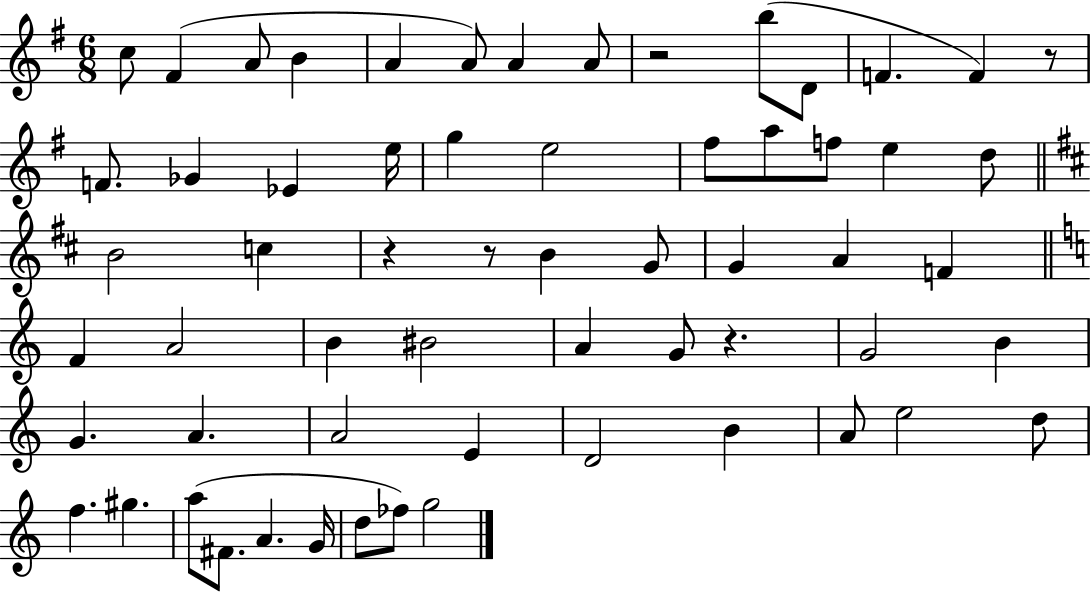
C5/e F#4/q A4/e B4/q A4/q A4/e A4/q A4/e R/h B5/e D4/e F4/q. F4/q R/e F4/e. Gb4/q Eb4/q E5/s G5/q E5/h F#5/e A5/e F5/e E5/q D5/e B4/h C5/q R/q R/e B4/q G4/e G4/q A4/q F4/q F4/q A4/h B4/q B#4/h A4/q G4/e R/q. G4/h B4/q G4/q. A4/q. A4/h E4/q D4/h B4/q A4/e E5/h D5/e F5/q. G#5/q. A5/e F#4/e. A4/q. G4/s D5/e Fb5/e G5/h